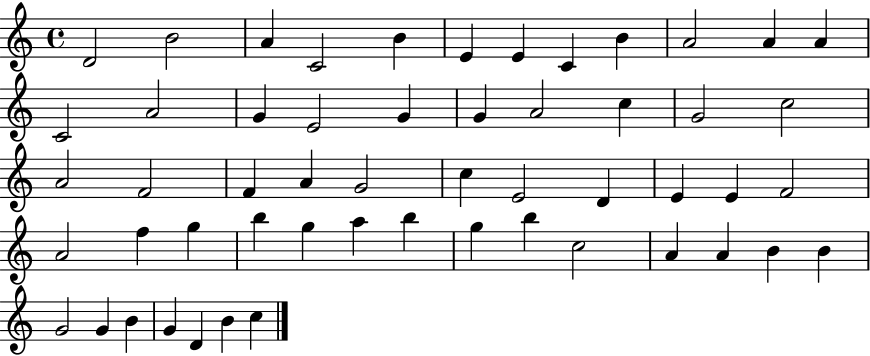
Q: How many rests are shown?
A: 0